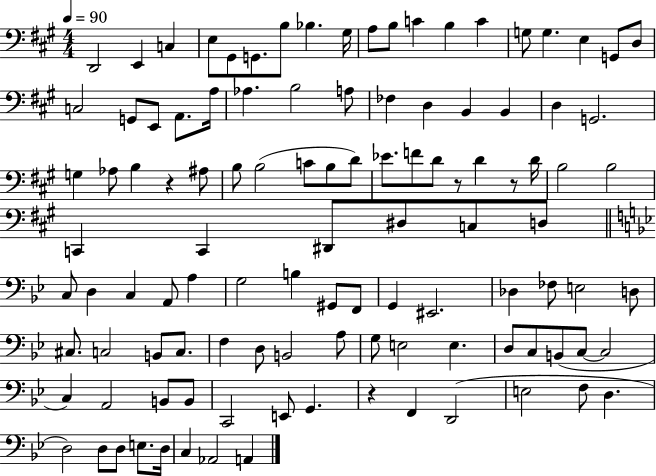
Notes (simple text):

D2/h E2/q C3/q E3/e G#2/e G2/e. B3/e Bb3/q. G#3/s A3/e B3/e C4/q B3/q C4/q G3/e G3/q. E3/q G2/e D3/e C3/h G2/e E2/e A2/e. A3/s Ab3/q. B3/h A3/e Fb3/q D3/q B2/q B2/q D3/q G2/h. G3/q Ab3/e B3/q R/q A#3/e B3/e B3/h C4/e B3/e D4/e Eb4/e. F4/e D4/e R/e D4/q R/e D4/s B3/h B3/h C2/q C2/q D#2/e D#3/e C3/e D3/e C3/e D3/q C3/q A2/e A3/q G3/h B3/q G#2/e F2/e G2/q E#2/h. Db3/q Fb3/e E3/h D3/e C#3/e. C3/h B2/e C3/e. F3/q D3/e B2/h A3/e G3/e E3/h E3/q. D3/e C3/e B2/e C3/e C3/h C3/q A2/h B2/e B2/e C2/h E2/e G2/q. R/q F2/q D2/h E3/h F3/e D3/q. D3/h D3/e D3/e E3/e. D3/s C3/q Ab2/h A2/q